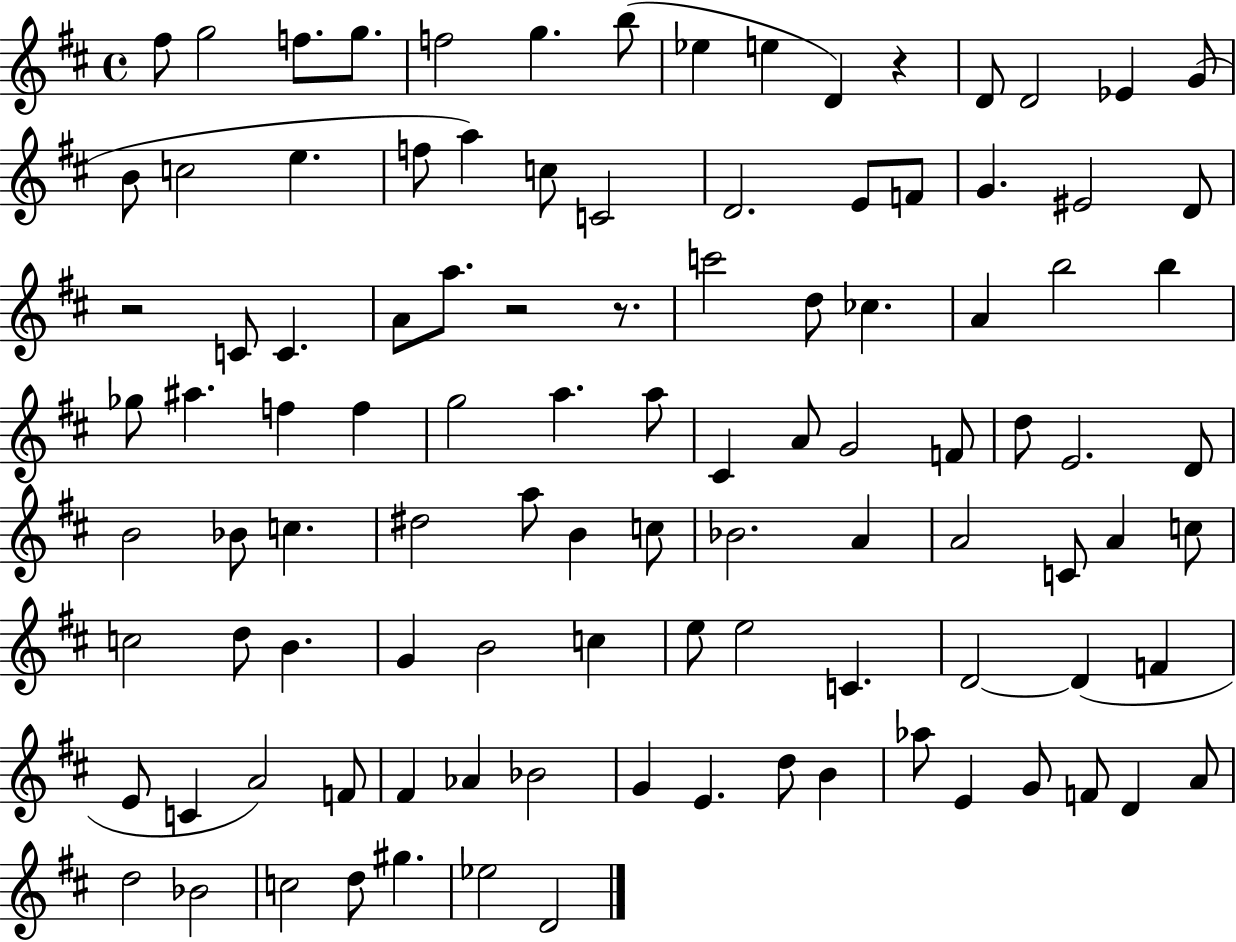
{
  \clef treble
  \time 4/4
  \defaultTimeSignature
  \key d \major
  fis''8 g''2 f''8. g''8. | f''2 g''4. b''8( | ees''4 e''4 d'4) r4 | d'8 d'2 ees'4 g'8( | \break b'8 c''2 e''4. | f''8 a''4) c''8 c'2 | d'2. e'8 f'8 | g'4. eis'2 d'8 | \break r2 c'8 c'4. | a'8 a''8. r2 r8. | c'''2 d''8 ces''4. | a'4 b''2 b''4 | \break ges''8 ais''4. f''4 f''4 | g''2 a''4. a''8 | cis'4 a'8 g'2 f'8 | d''8 e'2. d'8 | \break b'2 bes'8 c''4. | dis''2 a''8 b'4 c''8 | bes'2. a'4 | a'2 c'8 a'4 c''8 | \break c''2 d''8 b'4. | g'4 b'2 c''4 | e''8 e''2 c'4. | d'2~ d'4( f'4 | \break e'8 c'4 a'2) f'8 | fis'4 aes'4 bes'2 | g'4 e'4. d''8 b'4 | aes''8 e'4 g'8 f'8 d'4 a'8 | \break d''2 bes'2 | c''2 d''8 gis''4. | ees''2 d'2 | \bar "|."
}